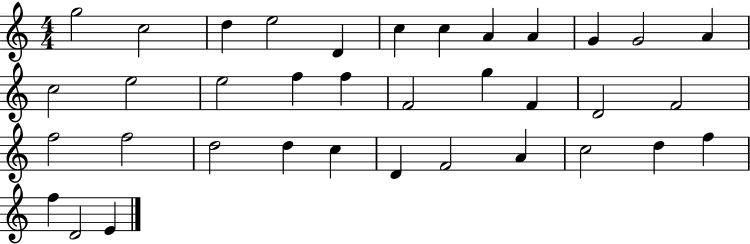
{
  \clef treble
  \numericTimeSignature
  \time 4/4
  \key c \major
  g''2 c''2 | d''4 e''2 d'4 | c''4 c''4 a'4 a'4 | g'4 g'2 a'4 | \break c''2 e''2 | e''2 f''4 f''4 | f'2 g''4 f'4 | d'2 f'2 | \break f''2 f''2 | d''2 d''4 c''4 | d'4 f'2 a'4 | c''2 d''4 f''4 | \break f''4 d'2 e'4 | \bar "|."
}